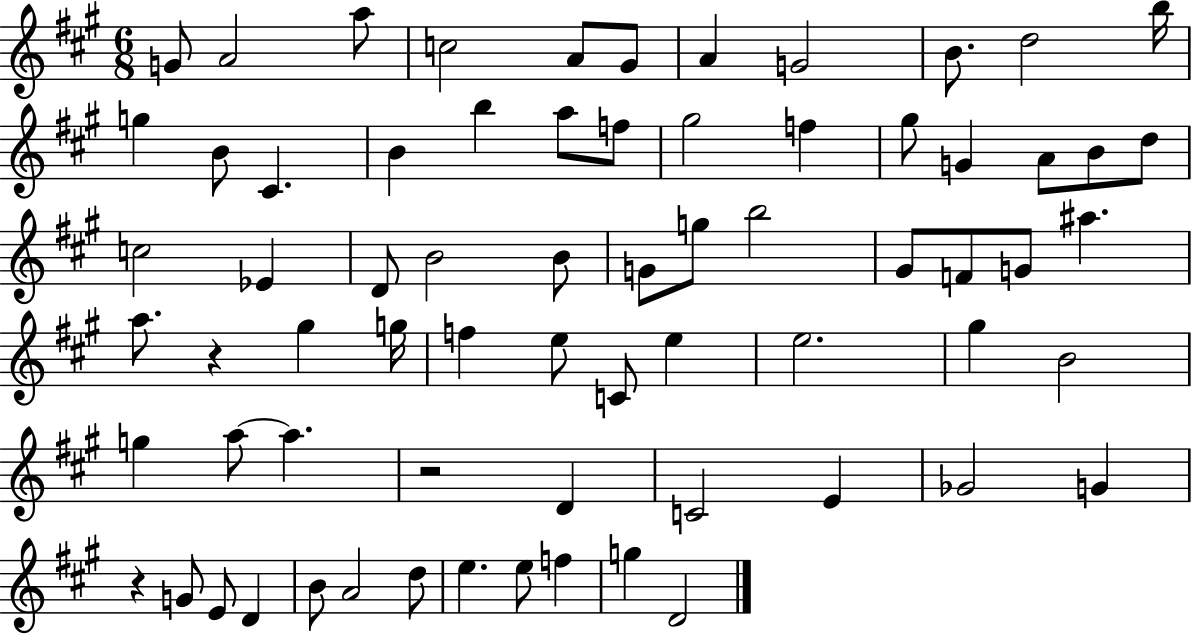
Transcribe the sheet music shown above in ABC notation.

X:1
T:
M:6/8
L:1/8
K:A
=G A4 a | =c4 A G | A2 =G4 | B3/2 d4 b/2 |
=g2 B C3 | B2 b2 a =f | g4 =f2 | g =G2 A B d |
=c4 _E2 | D B4 B | =G =g b4 | G =F =G ^a3 |
a3/2 z2 g2 =g/2 | =f2 e =C e2 | e6 | g2 B4 |
=g2 a- a3 | z4 D2 | =C4 E2 | _G4 =G2 |
z2 =G E D2 | B A4 d | e3 e =f2 | =g2 D4 |]